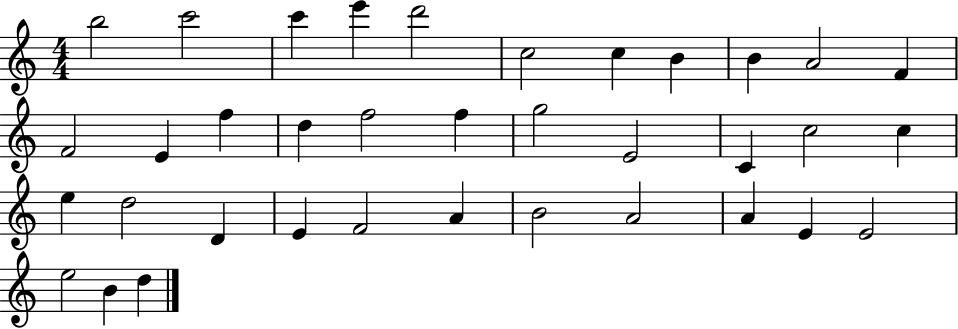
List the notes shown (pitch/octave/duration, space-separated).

B5/h C6/h C6/q E6/q D6/h C5/h C5/q B4/q B4/q A4/h F4/q F4/h E4/q F5/q D5/q F5/h F5/q G5/h E4/h C4/q C5/h C5/q E5/q D5/h D4/q E4/q F4/h A4/q B4/h A4/h A4/q E4/q E4/h E5/h B4/q D5/q